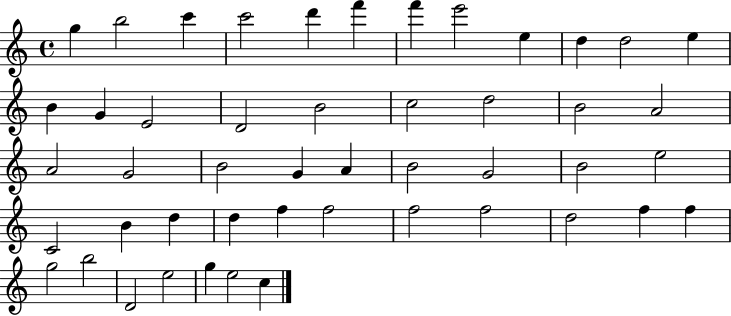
G5/q B5/h C6/q C6/h D6/q F6/q F6/q E6/h E5/q D5/q D5/h E5/q B4/q G4/q E4/h D4/h B4/h C5/h D5/h B4/h A4/h A4/h G4/h B4/h G4/q A4/q B4/h G4/h B4/h E5/h C4/h B4/q D5/q D5/q F5/q F5/h F5/h F5/h D5/h F5/q F5/q G5/h B5/h D4/h E5/h G5/q E5/h C5/q